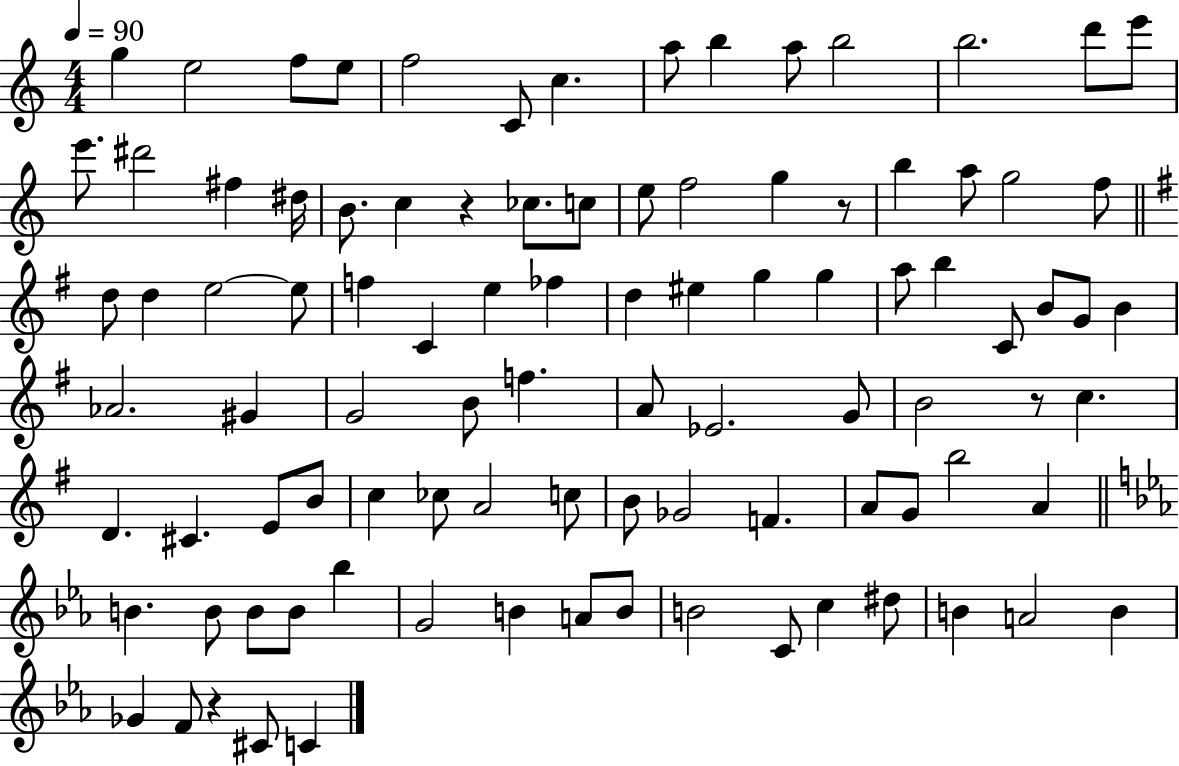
X:1
T:
M:4/4
L:1/8
Q:1/4=90
K:C
g2 e4 f e | f4 C c3 | a b2 a b4 | b6 d' e' |
e'3/2 ^d'4 ^f2 ^d/2 | B3/2 c2 z2 _c3/2 =c | e f4 g2 z | b2 a g4 f ||
K:Em
d d2 e4- e | =f2 C2 e2 _f2 | d2 ^e2 g2 g2 | a b2 C B G B2 |
_A6 ^G2 | G4 B =f3 | A _E6 G | B4 z c3 |
D3 ^C3 E B | c2 _c A4 =c | B _G4 =F3 | A G b4 A2 ||
K:Eb
=B3 =B =B =B _b2 | G4 =B2 =A =B | =B4 C c2 ^d | =B2 =A4 =B2 |
_G2 F z2 ^C =C2 |]